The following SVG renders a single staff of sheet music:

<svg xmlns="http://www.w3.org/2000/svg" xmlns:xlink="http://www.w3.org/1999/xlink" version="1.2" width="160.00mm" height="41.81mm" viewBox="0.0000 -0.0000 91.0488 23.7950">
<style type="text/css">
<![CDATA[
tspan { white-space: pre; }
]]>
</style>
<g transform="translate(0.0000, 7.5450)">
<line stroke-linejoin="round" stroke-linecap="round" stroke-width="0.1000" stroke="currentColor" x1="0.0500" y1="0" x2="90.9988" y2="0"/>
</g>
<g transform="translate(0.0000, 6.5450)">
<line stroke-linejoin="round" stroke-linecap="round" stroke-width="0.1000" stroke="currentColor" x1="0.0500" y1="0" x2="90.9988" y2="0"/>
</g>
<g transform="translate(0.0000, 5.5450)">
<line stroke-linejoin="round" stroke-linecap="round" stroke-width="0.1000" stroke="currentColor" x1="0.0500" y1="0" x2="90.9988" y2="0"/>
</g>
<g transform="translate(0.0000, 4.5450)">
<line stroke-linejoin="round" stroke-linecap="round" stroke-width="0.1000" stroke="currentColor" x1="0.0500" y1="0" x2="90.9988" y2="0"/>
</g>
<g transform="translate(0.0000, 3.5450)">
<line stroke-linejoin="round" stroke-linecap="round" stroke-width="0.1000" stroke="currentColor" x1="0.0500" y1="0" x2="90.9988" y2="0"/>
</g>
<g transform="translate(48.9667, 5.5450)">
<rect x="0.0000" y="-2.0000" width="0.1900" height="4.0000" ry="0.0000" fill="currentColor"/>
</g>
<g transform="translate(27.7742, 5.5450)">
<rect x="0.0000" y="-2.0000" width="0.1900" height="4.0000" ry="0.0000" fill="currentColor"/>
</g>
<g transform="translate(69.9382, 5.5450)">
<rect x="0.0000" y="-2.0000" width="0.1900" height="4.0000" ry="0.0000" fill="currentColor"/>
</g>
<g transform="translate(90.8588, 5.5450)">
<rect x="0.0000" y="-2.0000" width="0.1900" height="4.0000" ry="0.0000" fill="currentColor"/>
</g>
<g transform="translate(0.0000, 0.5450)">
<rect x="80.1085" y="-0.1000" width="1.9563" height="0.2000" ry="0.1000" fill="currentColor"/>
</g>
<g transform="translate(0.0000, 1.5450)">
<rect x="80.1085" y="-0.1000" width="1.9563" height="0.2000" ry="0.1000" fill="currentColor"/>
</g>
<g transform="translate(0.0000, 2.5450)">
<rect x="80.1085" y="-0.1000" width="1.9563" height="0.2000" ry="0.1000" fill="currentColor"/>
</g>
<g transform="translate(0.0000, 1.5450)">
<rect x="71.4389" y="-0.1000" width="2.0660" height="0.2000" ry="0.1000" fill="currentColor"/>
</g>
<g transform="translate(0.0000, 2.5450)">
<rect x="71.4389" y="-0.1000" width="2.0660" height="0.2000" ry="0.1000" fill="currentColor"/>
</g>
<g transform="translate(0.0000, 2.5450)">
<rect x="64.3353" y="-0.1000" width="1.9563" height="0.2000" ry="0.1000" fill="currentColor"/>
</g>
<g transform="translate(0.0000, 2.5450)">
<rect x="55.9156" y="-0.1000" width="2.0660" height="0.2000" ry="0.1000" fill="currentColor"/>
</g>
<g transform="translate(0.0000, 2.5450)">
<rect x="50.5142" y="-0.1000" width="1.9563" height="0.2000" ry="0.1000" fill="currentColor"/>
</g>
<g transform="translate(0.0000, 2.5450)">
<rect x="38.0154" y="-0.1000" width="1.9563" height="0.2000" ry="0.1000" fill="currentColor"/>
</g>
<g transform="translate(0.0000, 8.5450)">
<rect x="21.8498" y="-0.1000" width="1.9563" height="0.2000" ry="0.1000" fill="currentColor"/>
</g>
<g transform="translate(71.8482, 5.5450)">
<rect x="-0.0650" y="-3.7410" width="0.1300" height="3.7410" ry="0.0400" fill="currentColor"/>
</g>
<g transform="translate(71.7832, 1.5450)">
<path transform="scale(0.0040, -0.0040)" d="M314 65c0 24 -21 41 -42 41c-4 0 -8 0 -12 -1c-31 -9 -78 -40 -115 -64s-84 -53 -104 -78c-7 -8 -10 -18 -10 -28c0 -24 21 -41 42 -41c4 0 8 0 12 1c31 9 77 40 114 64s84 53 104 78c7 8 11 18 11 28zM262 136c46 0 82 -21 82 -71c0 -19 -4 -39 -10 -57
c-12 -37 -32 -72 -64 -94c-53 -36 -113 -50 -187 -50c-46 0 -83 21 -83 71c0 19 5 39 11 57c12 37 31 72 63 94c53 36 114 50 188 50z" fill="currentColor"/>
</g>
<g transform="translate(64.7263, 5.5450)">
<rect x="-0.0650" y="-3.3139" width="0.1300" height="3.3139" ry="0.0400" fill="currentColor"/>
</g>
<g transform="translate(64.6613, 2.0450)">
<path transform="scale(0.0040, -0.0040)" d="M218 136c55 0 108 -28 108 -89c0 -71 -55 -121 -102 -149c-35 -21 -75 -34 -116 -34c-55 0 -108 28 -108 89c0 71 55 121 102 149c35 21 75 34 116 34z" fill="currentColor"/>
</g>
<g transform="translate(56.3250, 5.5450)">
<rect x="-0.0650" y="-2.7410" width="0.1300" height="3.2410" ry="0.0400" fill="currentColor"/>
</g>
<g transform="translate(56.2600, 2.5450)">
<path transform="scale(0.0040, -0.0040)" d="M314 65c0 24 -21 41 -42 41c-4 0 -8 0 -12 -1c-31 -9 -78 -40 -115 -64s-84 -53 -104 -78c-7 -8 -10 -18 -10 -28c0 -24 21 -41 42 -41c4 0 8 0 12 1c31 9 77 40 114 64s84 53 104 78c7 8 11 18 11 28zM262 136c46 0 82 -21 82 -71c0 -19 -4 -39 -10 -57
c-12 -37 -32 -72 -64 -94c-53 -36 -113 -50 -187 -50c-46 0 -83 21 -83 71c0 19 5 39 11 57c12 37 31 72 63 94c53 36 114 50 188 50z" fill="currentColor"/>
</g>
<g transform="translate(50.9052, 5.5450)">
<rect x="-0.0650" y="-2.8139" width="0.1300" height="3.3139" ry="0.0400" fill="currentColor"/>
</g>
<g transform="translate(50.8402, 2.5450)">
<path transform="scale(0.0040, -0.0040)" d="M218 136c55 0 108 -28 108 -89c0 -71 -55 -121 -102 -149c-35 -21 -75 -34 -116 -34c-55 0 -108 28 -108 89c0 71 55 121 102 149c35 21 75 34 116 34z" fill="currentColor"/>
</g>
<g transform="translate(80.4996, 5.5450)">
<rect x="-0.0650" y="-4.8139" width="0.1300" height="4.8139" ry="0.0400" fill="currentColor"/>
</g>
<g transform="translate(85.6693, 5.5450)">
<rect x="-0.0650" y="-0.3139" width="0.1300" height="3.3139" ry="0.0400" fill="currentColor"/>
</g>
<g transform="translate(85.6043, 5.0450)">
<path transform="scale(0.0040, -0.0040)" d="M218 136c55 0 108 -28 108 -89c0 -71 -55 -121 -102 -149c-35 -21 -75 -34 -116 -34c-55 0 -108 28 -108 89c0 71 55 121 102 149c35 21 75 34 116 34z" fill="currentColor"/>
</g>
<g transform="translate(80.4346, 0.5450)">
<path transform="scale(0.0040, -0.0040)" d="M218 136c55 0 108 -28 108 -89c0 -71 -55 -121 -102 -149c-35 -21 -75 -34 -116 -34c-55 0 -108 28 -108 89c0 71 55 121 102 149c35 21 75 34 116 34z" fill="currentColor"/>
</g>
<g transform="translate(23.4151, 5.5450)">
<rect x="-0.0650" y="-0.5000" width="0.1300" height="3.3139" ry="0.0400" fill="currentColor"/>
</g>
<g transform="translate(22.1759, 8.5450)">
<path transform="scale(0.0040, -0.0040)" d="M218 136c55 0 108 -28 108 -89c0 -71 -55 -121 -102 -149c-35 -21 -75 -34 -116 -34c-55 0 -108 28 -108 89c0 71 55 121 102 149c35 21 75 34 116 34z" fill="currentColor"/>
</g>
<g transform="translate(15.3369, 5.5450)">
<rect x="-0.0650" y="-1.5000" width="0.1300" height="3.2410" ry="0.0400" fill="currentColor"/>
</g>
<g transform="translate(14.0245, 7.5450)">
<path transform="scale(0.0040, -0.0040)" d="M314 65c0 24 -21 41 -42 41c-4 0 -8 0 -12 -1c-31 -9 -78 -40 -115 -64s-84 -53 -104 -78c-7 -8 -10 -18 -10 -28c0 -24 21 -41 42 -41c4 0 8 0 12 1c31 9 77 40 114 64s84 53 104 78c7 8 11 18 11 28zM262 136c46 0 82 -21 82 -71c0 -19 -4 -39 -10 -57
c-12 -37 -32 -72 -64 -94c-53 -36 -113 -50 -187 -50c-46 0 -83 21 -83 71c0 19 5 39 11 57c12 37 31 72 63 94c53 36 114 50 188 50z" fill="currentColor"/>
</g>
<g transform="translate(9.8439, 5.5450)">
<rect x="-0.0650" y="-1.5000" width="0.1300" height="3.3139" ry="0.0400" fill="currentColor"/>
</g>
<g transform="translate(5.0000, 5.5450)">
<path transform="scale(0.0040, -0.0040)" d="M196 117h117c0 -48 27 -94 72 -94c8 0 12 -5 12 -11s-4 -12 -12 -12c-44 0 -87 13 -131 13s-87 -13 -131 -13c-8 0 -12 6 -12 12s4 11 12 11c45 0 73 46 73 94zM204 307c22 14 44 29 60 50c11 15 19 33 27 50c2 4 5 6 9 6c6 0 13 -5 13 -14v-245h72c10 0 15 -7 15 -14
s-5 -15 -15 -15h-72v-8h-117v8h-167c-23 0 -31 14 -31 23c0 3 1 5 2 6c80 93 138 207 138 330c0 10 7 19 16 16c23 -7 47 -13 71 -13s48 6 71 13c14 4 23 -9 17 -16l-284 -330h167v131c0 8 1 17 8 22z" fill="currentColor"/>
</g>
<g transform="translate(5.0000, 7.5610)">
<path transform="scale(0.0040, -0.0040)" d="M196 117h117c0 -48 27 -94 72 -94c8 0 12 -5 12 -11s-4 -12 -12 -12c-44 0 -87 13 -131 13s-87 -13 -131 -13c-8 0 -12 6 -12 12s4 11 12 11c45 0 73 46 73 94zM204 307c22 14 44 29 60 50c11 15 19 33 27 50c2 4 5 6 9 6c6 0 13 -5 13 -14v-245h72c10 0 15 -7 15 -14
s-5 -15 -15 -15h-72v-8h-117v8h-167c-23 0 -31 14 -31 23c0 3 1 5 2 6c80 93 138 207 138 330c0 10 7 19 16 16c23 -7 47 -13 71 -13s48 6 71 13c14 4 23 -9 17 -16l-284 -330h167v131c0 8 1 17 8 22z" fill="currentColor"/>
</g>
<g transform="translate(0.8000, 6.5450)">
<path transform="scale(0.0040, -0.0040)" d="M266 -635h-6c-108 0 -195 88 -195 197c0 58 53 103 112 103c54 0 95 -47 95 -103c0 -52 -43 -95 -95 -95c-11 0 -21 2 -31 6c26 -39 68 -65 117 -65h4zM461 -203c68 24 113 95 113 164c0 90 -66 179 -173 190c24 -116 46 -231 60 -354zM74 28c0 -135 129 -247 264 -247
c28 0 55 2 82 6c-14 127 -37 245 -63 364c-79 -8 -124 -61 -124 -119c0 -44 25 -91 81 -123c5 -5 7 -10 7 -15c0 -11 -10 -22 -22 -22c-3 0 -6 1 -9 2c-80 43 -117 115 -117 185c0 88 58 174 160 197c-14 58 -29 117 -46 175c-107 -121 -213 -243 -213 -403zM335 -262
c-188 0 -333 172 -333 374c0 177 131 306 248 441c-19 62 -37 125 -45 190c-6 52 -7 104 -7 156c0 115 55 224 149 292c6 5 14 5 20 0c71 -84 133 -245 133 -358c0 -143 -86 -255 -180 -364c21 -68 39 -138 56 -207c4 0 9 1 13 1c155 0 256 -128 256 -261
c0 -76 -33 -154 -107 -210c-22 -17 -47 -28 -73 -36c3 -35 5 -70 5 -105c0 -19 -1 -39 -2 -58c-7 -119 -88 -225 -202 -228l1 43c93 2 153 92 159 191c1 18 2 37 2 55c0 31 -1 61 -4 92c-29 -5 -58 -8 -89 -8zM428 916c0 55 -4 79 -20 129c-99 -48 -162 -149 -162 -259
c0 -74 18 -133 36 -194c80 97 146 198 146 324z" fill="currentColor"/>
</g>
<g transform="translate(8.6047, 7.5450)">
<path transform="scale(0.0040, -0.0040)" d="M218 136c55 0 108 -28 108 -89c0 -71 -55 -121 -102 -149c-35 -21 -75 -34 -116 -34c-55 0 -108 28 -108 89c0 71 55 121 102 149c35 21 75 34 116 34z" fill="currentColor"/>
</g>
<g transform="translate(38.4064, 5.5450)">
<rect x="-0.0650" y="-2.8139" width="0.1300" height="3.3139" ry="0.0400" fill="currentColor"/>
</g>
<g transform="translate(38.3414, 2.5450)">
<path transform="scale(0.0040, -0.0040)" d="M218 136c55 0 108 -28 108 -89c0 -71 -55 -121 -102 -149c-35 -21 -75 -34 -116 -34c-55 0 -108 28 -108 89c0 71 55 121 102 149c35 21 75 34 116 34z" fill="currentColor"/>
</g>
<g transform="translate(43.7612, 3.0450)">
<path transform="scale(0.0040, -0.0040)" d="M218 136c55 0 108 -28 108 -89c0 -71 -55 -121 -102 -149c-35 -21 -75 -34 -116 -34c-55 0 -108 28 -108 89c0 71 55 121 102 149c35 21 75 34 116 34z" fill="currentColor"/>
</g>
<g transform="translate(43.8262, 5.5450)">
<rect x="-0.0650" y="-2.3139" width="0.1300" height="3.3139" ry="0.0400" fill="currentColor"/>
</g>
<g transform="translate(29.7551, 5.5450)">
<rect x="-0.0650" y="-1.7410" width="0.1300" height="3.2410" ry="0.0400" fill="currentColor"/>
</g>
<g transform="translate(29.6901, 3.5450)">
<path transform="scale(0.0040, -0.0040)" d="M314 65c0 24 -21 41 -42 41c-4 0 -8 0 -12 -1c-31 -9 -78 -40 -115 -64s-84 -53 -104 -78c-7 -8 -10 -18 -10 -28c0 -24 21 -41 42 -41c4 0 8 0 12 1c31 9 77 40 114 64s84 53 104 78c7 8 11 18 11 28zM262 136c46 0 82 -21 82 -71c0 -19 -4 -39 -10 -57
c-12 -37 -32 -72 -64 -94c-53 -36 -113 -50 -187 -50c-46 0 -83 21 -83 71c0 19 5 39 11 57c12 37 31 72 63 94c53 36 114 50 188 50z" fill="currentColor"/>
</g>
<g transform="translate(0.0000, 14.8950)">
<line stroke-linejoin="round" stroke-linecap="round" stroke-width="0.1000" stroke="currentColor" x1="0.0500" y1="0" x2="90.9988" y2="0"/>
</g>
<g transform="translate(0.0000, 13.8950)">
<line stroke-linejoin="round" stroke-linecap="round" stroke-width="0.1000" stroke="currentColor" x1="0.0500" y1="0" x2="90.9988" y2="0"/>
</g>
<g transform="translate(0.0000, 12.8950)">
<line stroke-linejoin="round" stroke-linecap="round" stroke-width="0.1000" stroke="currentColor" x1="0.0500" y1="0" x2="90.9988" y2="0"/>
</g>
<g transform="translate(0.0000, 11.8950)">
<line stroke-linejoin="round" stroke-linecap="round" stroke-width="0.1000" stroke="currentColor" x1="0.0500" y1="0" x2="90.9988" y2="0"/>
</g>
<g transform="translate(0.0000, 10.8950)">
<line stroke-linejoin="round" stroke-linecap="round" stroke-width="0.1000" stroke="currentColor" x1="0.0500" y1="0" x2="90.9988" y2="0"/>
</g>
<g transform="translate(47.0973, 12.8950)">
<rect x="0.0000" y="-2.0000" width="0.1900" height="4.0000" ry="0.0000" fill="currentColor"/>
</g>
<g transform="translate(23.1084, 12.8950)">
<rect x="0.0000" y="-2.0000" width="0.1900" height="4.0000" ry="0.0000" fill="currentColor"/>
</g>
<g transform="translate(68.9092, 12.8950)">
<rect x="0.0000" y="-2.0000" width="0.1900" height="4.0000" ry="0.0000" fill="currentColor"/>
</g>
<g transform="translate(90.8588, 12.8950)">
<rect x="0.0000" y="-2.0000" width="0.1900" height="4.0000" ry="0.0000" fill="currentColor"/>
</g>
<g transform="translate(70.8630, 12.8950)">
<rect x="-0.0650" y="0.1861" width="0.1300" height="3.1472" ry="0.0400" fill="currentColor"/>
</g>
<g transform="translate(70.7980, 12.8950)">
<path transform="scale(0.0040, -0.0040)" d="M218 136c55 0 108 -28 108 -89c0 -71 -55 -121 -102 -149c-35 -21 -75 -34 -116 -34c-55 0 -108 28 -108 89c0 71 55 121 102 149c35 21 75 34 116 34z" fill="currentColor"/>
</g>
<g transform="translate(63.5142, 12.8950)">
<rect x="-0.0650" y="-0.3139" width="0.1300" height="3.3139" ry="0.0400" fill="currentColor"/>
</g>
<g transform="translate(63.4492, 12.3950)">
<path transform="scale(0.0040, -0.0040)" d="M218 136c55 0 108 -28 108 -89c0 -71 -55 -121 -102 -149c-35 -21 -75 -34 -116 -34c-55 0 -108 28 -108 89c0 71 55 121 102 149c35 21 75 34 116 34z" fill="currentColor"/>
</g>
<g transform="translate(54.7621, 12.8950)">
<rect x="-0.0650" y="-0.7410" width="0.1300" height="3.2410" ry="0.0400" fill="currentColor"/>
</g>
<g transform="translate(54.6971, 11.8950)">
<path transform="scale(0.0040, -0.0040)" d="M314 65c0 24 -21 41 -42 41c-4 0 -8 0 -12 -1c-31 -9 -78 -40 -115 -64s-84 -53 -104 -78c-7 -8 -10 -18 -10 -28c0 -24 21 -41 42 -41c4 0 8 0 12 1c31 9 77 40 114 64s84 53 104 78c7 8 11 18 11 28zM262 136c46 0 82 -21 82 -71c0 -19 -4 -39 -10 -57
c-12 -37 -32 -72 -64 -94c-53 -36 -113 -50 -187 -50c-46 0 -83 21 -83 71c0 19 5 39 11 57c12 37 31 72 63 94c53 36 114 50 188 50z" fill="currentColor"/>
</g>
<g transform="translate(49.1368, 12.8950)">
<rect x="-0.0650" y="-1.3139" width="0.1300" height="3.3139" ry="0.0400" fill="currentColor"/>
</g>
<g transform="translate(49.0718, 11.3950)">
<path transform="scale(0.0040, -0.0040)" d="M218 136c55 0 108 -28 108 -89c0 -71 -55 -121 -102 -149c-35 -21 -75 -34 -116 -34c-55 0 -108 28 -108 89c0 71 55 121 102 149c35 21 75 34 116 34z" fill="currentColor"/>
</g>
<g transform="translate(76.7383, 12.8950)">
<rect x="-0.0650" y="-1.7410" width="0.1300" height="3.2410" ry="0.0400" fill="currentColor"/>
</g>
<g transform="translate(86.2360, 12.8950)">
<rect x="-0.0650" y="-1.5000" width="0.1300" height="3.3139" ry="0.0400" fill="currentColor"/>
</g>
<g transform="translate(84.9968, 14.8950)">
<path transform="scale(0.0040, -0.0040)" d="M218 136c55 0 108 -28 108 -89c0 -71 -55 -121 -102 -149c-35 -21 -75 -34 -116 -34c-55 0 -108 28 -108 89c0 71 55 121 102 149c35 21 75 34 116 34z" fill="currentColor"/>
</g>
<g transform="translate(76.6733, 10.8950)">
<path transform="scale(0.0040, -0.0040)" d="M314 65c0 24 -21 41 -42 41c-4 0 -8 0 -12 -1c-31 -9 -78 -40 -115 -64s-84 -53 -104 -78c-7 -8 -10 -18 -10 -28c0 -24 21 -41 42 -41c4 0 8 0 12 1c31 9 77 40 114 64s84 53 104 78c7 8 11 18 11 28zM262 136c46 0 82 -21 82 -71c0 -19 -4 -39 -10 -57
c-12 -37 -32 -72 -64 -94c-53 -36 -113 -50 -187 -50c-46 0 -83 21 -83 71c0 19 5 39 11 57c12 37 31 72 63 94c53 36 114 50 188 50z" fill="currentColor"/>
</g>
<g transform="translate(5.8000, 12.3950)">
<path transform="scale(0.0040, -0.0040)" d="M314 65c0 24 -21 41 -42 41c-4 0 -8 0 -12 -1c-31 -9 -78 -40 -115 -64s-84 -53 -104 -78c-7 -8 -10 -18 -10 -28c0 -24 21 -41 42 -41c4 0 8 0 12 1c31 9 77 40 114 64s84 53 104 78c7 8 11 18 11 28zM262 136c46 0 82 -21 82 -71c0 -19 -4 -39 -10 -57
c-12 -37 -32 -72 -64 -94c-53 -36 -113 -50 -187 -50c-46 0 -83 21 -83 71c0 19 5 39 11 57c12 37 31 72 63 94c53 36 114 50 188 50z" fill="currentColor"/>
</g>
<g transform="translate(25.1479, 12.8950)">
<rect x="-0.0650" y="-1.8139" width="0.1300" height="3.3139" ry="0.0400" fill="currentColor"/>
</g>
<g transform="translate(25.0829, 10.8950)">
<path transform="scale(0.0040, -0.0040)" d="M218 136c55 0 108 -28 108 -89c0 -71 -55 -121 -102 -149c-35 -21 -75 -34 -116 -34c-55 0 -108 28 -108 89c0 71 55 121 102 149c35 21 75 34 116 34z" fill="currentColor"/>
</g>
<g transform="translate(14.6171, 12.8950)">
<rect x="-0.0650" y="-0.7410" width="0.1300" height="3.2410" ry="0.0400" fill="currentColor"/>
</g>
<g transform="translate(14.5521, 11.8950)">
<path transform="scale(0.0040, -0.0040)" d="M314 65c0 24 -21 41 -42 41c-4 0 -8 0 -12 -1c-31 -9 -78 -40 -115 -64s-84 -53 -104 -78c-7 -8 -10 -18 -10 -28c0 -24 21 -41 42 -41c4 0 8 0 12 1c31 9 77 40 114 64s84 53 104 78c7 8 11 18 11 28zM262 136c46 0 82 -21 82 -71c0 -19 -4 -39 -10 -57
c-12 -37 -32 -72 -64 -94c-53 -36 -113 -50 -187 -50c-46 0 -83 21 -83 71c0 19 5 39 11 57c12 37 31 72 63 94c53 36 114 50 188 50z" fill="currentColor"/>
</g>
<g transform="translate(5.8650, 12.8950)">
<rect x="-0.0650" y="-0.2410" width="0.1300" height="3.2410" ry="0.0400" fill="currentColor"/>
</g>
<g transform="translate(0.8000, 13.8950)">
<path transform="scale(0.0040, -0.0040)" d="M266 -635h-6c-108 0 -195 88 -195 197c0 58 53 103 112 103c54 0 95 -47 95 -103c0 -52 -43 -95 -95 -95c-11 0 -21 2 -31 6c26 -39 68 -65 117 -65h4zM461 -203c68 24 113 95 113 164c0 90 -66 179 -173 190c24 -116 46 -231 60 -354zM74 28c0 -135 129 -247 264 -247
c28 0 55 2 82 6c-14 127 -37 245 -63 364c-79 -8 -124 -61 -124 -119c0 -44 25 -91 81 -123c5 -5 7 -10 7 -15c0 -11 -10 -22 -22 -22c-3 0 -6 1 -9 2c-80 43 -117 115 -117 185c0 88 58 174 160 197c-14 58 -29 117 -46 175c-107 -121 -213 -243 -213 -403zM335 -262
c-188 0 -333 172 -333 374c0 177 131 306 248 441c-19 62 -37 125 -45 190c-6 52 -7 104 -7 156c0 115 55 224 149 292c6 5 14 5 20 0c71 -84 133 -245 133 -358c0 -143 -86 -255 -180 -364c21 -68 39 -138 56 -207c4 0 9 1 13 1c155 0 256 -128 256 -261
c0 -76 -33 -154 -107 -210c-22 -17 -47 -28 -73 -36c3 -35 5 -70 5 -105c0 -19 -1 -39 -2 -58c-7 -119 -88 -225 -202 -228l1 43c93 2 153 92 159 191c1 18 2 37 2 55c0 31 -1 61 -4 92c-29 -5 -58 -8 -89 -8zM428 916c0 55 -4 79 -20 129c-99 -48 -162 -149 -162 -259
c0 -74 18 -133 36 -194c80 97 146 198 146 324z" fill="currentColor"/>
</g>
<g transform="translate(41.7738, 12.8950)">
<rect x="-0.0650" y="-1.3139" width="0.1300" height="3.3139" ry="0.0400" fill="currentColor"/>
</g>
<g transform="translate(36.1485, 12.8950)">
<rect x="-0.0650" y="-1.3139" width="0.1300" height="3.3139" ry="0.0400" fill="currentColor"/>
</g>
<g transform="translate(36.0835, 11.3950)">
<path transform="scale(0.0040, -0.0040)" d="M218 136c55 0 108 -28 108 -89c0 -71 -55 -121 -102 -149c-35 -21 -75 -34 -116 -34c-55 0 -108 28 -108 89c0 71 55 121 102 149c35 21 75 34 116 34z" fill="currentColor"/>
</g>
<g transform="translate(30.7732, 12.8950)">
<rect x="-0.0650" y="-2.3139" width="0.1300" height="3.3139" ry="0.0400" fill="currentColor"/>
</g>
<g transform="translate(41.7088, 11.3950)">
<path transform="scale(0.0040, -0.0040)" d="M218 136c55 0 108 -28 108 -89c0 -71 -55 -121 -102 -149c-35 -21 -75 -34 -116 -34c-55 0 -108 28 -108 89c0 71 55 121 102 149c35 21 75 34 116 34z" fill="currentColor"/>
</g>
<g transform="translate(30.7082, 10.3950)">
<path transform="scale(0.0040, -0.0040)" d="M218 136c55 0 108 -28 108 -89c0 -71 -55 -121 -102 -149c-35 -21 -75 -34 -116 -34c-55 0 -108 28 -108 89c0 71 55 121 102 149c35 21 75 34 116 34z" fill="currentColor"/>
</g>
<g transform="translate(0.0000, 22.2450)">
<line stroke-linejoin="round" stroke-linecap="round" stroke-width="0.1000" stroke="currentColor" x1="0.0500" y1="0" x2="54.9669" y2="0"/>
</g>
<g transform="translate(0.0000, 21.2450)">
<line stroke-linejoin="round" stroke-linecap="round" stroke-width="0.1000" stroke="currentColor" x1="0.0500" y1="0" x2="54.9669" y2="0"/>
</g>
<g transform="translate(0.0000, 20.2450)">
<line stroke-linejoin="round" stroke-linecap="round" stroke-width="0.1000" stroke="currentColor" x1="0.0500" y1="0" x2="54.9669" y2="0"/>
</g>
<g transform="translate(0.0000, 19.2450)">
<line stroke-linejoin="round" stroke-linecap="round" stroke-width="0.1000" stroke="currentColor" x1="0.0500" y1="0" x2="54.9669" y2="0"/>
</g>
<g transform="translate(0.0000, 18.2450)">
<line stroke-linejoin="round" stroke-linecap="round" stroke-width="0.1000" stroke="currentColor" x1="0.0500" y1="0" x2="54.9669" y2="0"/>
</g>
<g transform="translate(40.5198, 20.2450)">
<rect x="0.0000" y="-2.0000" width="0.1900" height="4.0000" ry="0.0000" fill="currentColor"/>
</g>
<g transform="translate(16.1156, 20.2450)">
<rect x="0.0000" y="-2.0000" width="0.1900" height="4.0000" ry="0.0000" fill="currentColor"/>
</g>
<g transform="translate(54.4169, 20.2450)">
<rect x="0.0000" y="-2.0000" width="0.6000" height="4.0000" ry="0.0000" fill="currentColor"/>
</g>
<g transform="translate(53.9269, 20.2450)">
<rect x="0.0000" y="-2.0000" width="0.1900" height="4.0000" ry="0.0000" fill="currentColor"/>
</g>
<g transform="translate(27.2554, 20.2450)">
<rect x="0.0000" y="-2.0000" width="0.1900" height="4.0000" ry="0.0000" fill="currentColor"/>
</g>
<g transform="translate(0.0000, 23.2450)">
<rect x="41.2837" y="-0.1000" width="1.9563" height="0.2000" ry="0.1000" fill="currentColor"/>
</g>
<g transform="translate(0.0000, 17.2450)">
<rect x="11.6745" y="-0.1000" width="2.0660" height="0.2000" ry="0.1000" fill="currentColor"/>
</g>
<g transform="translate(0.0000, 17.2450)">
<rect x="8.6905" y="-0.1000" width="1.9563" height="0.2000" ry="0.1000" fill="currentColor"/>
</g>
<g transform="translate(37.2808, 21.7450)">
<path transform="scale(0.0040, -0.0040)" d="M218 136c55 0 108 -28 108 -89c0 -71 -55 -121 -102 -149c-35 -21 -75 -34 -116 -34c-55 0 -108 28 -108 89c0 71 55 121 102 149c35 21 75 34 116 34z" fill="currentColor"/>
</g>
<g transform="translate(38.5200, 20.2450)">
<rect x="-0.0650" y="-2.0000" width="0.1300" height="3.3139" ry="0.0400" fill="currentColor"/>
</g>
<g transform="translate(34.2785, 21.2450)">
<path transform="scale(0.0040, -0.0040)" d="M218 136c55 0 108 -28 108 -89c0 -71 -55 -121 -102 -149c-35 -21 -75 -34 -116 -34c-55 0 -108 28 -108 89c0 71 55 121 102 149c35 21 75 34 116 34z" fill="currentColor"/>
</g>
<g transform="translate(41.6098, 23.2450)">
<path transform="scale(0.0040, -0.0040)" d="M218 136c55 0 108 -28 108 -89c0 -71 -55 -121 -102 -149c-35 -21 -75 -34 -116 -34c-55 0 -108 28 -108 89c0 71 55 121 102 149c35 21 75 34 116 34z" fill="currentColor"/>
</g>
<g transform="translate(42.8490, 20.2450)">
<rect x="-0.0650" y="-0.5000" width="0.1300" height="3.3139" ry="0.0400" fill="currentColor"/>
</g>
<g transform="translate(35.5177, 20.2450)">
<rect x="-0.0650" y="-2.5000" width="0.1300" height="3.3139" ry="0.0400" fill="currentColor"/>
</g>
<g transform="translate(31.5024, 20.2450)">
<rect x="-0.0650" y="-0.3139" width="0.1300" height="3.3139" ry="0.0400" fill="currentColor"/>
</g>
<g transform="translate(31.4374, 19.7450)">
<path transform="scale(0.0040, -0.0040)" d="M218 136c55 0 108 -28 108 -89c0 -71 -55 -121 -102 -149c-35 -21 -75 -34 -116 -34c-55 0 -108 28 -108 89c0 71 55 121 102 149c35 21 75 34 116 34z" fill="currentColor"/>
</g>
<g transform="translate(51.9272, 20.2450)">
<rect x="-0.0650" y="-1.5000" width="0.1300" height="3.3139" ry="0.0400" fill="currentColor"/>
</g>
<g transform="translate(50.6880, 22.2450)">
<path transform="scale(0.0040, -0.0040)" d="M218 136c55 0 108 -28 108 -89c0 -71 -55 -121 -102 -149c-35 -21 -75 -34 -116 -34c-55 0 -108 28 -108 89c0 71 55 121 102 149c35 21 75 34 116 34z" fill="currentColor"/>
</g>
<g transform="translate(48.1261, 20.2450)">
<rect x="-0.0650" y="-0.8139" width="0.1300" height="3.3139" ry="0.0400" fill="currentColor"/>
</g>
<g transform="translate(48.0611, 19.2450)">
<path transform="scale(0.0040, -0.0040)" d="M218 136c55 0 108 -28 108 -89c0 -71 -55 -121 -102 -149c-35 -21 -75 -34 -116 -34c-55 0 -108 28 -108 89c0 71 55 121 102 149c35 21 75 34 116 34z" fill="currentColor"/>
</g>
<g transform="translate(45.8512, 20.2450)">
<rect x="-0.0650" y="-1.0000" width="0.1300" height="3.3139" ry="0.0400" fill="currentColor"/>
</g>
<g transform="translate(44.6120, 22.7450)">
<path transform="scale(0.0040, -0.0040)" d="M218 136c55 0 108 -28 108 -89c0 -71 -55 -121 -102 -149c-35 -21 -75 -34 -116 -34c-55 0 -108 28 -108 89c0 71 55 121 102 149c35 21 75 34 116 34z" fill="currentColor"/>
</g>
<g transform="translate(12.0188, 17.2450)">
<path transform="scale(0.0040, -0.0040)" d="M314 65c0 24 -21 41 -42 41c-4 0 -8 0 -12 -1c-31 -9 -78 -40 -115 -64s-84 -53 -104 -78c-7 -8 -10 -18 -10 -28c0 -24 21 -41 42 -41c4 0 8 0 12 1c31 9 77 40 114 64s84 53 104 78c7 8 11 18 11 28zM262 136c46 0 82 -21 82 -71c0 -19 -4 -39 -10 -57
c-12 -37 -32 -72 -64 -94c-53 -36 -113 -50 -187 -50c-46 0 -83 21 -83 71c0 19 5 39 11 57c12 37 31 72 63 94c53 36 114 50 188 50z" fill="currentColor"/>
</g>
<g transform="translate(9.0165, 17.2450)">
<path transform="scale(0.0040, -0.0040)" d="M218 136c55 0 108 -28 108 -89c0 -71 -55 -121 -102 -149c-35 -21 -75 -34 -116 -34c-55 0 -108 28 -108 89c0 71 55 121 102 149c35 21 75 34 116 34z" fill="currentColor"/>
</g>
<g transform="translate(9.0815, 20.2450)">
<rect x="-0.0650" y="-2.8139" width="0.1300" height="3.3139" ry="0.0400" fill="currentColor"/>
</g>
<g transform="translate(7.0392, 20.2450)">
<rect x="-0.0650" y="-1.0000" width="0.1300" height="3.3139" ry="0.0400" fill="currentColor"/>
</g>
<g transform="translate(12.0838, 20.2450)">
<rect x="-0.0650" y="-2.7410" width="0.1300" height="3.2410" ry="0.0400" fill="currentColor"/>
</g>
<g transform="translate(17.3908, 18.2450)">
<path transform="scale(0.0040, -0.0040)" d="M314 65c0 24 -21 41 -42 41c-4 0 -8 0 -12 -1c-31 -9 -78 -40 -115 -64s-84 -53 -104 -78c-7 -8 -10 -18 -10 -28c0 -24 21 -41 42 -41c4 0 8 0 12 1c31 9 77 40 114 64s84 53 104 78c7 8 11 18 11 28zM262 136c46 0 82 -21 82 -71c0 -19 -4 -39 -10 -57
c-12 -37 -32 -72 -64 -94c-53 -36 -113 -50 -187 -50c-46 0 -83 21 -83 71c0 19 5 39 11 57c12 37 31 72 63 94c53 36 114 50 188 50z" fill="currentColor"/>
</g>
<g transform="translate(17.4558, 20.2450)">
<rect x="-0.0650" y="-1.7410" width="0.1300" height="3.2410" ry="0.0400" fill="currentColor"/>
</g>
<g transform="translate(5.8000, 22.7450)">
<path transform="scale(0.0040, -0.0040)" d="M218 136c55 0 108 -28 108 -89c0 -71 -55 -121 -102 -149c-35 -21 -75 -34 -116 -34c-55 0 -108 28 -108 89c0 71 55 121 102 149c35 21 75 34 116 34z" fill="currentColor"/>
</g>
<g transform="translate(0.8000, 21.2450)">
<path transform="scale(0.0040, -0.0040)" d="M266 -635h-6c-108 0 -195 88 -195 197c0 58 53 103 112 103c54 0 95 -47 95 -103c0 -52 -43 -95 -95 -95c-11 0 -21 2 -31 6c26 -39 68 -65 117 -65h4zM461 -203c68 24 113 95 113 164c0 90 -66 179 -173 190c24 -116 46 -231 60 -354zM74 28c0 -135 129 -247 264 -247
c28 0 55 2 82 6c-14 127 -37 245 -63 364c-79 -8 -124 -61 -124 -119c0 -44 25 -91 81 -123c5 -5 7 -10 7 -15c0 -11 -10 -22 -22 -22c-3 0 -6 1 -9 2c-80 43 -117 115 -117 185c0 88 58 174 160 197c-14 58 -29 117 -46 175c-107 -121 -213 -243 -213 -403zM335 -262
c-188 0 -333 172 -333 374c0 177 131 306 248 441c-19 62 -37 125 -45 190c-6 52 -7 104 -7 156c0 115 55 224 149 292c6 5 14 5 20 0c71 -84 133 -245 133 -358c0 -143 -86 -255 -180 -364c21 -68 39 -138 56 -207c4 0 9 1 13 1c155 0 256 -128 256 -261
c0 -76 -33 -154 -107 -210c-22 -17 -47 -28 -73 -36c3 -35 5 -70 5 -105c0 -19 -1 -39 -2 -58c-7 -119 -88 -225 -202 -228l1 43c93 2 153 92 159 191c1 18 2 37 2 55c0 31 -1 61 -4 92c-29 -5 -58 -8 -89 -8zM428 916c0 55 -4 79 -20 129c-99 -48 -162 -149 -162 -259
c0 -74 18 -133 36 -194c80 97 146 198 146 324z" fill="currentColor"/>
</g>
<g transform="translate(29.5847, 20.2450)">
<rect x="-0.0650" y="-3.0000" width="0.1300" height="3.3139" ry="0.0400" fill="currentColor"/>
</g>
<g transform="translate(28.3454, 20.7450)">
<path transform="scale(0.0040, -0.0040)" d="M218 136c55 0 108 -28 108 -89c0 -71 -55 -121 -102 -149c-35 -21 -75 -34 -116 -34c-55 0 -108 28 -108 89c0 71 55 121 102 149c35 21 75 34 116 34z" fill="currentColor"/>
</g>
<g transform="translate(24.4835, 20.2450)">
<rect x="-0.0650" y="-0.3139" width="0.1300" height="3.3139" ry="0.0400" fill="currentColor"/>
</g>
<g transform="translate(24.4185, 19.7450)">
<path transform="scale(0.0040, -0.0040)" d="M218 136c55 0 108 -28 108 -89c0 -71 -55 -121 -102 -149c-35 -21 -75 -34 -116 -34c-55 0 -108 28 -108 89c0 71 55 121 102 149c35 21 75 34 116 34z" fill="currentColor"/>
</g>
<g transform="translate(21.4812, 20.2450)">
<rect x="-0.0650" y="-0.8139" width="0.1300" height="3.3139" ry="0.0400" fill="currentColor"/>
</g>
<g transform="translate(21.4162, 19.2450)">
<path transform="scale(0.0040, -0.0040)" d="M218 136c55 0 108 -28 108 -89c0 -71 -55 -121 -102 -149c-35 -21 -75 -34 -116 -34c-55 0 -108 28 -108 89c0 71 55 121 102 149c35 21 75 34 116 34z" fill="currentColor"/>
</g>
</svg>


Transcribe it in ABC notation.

X:1
T:
M:4/4
L:1/8
K:C
E2 E4 C2 | f4 a2 g2 | a2 a4 b2 | c'4 e'2 c2 |
c4 d4 | f2 g2 e2 e2 | e2 d4 c2 | B2 f4 E2 |
D2 a2 a4 | f4 d2 c2 | A2 c2 G2 F2 | C2 D2 d2 E2 |]